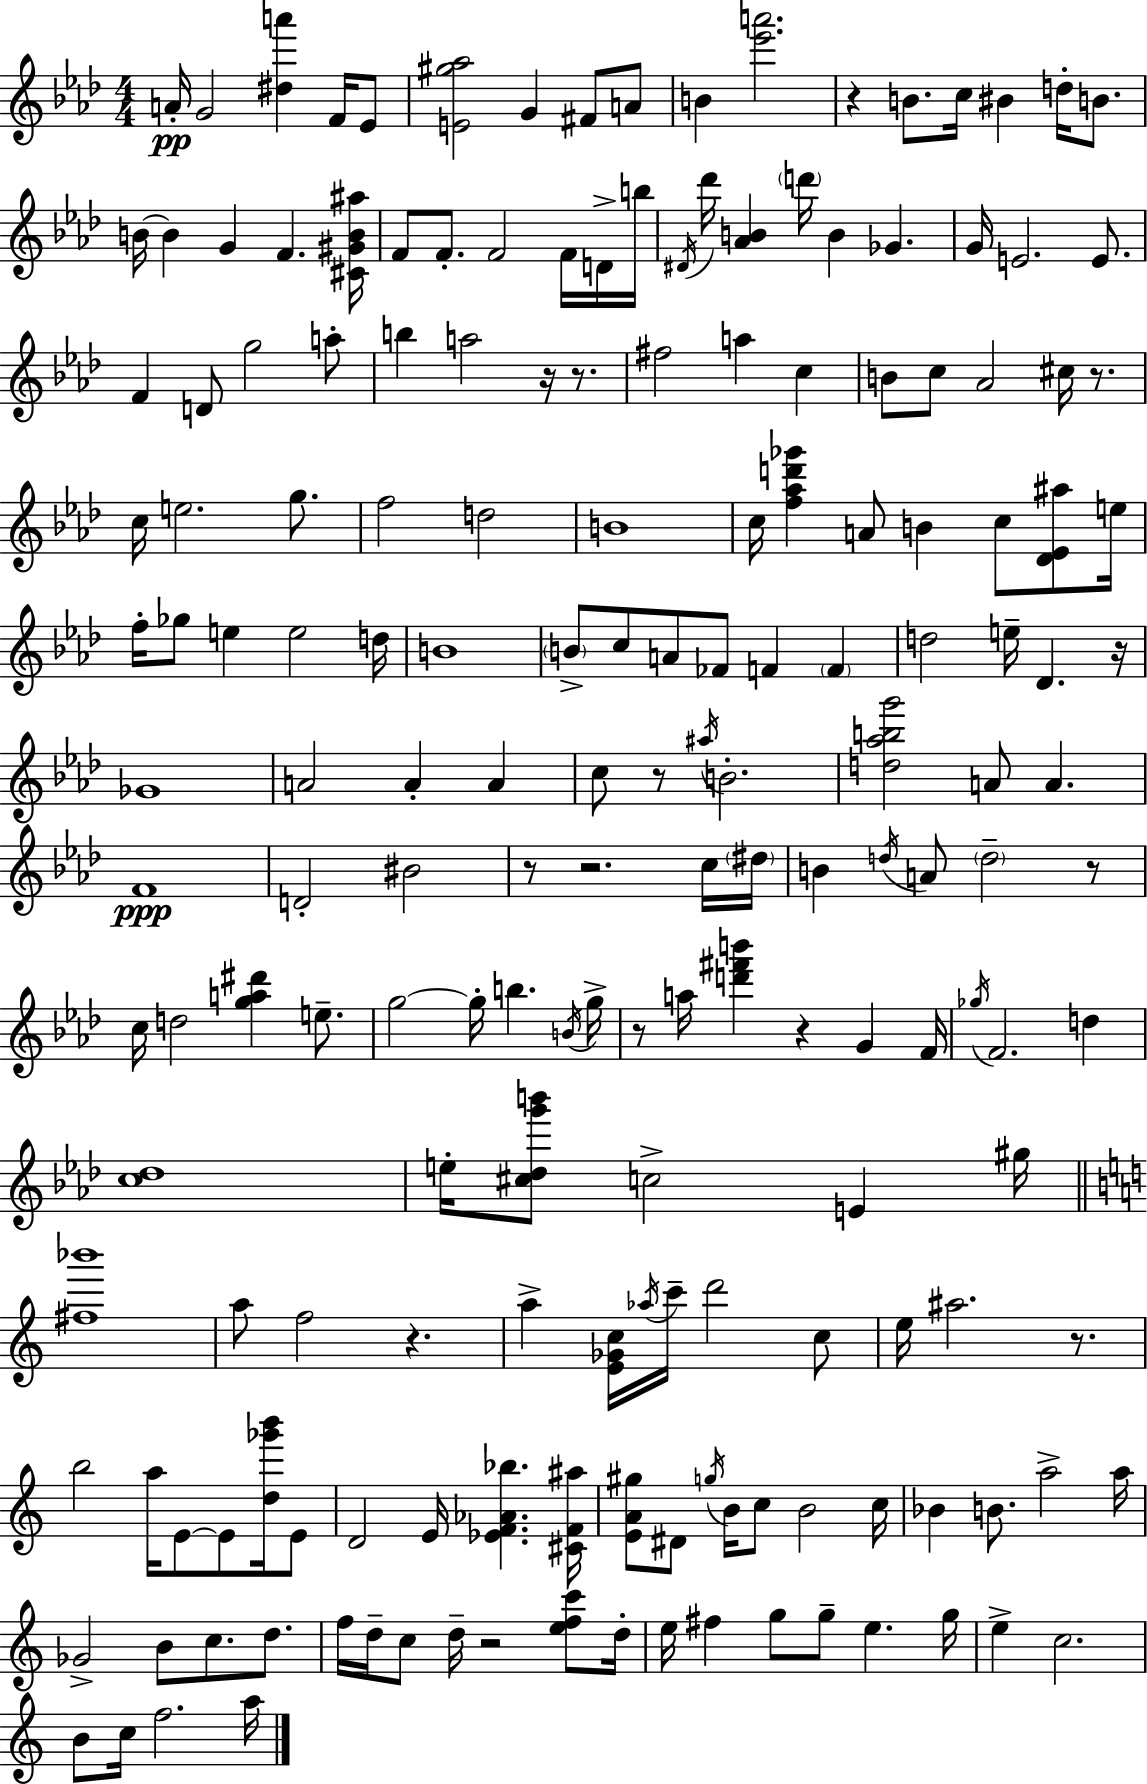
A4/s G4/h [D#5,A6]/q F4/s Eb4/e [E4,G#5,Ab5]/h G4/q F#4/e A4/e B4/q [Eb6,A6]/h. R/q B4/e. C5/s B#4/q D5/s B4/e. B4/s B4/q G4/q F4/q. [C#4,G#4,B4,A#5]/s F4/e F4/e. F4/h F4/s D4/s B5/s {D#4/s} Db6/s [Ab4,B4]/q D6/s B4/q Gb4/q. G4/s E4/h. E4/e. F4/q D4/e G5/h A5/e B5/q A5/h R/s R/e. F#5/h A5/q C5/q B4/e C5/e Ab4/h C#5/s R/e. C5/s E5/h. G5/e. F5/h D5/h B4/w C5/s [F5,Ab5,D6,Gb6]/q A4/e B4/q C5/e [Db4,Eb4,A#5]/e E5/s F5/s Gb5/e E5/q E5/h D5/s B4/w B4/e C5/e A4/e Fb4/e F4/q F4/q D5/h E5/s Db4/q. R/s Gb4/w A4/h A4/q A4/q C5/e R/e {A#5/s} B4/h. [D5,Ab5,B5,G6]/h A4/e A4/q. F4/w D4/h B#4/h R/e R/h. C5/s D#5/s B4/q {D5/s} A4/e D5/h R/e C5/s D5/h [G5,A5,D#6]/q E5/e. G5/h G5/s B5/q. {B4/s} G5/s R/e A5/s [D6,F#6,B6]/q R/q G4/q F4/s {Gb5/s} F4/h. D5/q [C5,Db5]/w E5/s [C#5,Db5,G6,B6]/e C5/h E4/q G#5/s [F#5,Bb6]/w A5/e F5/h R/q. A5/q [E4,Gb4,C5]/s {Ab5/s} C6/s D6/h C5/e E5/s A#5/h. R/e. B5/h A5/s E4/e E4/e [D5,Gb6,B6]/s E4/e D4/h E4/s [Eb4,F4,Ab4,Bb5]/q. [C#4,F4,A#5]/s [E4,A4,G#5]/e D#4/e {G5/s} B4/s C5/e B4/h C5/s Bb4/q B4/e. A5/h A5/s Gb4/h B4/e C5/e. D5/e. F5/s D5/s C5/e D5/s R/h [E5,F5,C6]/e D5/s E5/s F#5/q G5/e G5/e E5/q. G5/s E5/q C5/h. B4/e C5/s F5/h. A5/s